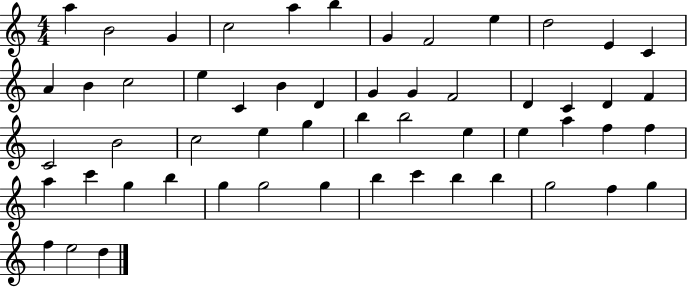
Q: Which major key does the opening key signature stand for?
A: C major